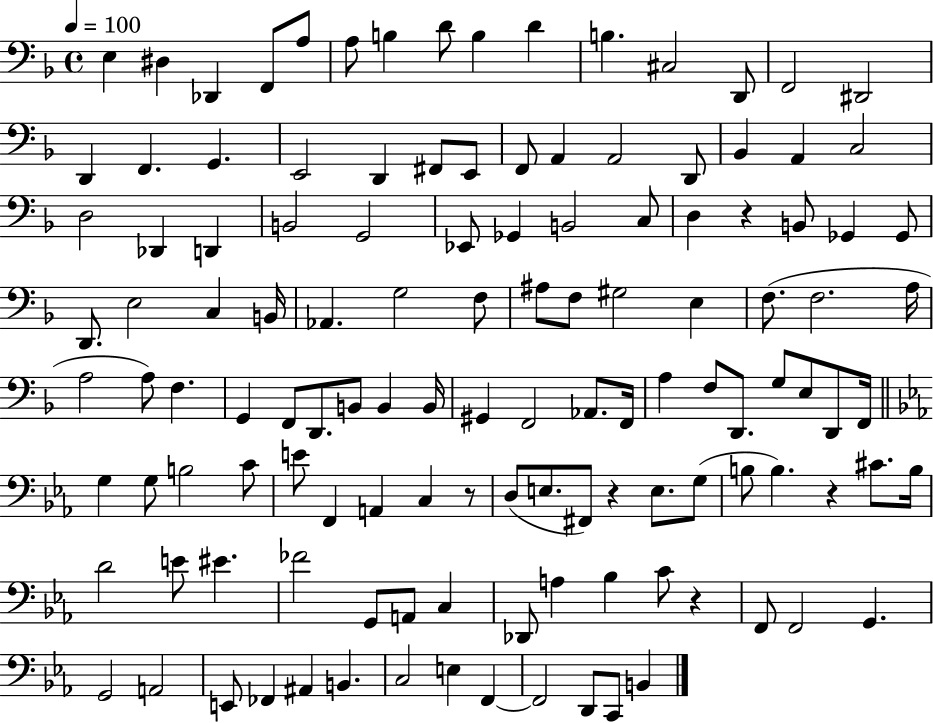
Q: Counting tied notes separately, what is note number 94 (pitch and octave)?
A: D4